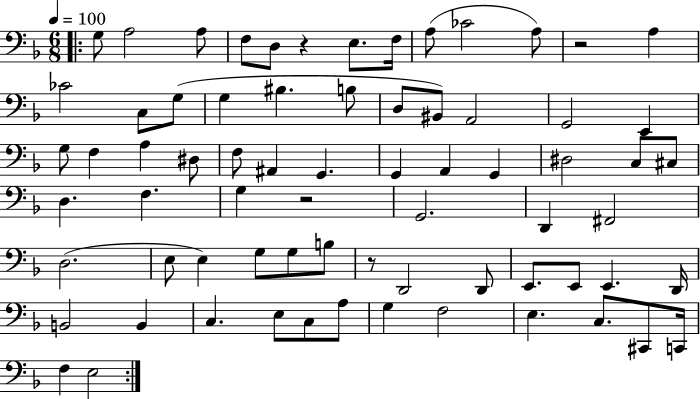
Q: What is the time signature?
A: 6/8